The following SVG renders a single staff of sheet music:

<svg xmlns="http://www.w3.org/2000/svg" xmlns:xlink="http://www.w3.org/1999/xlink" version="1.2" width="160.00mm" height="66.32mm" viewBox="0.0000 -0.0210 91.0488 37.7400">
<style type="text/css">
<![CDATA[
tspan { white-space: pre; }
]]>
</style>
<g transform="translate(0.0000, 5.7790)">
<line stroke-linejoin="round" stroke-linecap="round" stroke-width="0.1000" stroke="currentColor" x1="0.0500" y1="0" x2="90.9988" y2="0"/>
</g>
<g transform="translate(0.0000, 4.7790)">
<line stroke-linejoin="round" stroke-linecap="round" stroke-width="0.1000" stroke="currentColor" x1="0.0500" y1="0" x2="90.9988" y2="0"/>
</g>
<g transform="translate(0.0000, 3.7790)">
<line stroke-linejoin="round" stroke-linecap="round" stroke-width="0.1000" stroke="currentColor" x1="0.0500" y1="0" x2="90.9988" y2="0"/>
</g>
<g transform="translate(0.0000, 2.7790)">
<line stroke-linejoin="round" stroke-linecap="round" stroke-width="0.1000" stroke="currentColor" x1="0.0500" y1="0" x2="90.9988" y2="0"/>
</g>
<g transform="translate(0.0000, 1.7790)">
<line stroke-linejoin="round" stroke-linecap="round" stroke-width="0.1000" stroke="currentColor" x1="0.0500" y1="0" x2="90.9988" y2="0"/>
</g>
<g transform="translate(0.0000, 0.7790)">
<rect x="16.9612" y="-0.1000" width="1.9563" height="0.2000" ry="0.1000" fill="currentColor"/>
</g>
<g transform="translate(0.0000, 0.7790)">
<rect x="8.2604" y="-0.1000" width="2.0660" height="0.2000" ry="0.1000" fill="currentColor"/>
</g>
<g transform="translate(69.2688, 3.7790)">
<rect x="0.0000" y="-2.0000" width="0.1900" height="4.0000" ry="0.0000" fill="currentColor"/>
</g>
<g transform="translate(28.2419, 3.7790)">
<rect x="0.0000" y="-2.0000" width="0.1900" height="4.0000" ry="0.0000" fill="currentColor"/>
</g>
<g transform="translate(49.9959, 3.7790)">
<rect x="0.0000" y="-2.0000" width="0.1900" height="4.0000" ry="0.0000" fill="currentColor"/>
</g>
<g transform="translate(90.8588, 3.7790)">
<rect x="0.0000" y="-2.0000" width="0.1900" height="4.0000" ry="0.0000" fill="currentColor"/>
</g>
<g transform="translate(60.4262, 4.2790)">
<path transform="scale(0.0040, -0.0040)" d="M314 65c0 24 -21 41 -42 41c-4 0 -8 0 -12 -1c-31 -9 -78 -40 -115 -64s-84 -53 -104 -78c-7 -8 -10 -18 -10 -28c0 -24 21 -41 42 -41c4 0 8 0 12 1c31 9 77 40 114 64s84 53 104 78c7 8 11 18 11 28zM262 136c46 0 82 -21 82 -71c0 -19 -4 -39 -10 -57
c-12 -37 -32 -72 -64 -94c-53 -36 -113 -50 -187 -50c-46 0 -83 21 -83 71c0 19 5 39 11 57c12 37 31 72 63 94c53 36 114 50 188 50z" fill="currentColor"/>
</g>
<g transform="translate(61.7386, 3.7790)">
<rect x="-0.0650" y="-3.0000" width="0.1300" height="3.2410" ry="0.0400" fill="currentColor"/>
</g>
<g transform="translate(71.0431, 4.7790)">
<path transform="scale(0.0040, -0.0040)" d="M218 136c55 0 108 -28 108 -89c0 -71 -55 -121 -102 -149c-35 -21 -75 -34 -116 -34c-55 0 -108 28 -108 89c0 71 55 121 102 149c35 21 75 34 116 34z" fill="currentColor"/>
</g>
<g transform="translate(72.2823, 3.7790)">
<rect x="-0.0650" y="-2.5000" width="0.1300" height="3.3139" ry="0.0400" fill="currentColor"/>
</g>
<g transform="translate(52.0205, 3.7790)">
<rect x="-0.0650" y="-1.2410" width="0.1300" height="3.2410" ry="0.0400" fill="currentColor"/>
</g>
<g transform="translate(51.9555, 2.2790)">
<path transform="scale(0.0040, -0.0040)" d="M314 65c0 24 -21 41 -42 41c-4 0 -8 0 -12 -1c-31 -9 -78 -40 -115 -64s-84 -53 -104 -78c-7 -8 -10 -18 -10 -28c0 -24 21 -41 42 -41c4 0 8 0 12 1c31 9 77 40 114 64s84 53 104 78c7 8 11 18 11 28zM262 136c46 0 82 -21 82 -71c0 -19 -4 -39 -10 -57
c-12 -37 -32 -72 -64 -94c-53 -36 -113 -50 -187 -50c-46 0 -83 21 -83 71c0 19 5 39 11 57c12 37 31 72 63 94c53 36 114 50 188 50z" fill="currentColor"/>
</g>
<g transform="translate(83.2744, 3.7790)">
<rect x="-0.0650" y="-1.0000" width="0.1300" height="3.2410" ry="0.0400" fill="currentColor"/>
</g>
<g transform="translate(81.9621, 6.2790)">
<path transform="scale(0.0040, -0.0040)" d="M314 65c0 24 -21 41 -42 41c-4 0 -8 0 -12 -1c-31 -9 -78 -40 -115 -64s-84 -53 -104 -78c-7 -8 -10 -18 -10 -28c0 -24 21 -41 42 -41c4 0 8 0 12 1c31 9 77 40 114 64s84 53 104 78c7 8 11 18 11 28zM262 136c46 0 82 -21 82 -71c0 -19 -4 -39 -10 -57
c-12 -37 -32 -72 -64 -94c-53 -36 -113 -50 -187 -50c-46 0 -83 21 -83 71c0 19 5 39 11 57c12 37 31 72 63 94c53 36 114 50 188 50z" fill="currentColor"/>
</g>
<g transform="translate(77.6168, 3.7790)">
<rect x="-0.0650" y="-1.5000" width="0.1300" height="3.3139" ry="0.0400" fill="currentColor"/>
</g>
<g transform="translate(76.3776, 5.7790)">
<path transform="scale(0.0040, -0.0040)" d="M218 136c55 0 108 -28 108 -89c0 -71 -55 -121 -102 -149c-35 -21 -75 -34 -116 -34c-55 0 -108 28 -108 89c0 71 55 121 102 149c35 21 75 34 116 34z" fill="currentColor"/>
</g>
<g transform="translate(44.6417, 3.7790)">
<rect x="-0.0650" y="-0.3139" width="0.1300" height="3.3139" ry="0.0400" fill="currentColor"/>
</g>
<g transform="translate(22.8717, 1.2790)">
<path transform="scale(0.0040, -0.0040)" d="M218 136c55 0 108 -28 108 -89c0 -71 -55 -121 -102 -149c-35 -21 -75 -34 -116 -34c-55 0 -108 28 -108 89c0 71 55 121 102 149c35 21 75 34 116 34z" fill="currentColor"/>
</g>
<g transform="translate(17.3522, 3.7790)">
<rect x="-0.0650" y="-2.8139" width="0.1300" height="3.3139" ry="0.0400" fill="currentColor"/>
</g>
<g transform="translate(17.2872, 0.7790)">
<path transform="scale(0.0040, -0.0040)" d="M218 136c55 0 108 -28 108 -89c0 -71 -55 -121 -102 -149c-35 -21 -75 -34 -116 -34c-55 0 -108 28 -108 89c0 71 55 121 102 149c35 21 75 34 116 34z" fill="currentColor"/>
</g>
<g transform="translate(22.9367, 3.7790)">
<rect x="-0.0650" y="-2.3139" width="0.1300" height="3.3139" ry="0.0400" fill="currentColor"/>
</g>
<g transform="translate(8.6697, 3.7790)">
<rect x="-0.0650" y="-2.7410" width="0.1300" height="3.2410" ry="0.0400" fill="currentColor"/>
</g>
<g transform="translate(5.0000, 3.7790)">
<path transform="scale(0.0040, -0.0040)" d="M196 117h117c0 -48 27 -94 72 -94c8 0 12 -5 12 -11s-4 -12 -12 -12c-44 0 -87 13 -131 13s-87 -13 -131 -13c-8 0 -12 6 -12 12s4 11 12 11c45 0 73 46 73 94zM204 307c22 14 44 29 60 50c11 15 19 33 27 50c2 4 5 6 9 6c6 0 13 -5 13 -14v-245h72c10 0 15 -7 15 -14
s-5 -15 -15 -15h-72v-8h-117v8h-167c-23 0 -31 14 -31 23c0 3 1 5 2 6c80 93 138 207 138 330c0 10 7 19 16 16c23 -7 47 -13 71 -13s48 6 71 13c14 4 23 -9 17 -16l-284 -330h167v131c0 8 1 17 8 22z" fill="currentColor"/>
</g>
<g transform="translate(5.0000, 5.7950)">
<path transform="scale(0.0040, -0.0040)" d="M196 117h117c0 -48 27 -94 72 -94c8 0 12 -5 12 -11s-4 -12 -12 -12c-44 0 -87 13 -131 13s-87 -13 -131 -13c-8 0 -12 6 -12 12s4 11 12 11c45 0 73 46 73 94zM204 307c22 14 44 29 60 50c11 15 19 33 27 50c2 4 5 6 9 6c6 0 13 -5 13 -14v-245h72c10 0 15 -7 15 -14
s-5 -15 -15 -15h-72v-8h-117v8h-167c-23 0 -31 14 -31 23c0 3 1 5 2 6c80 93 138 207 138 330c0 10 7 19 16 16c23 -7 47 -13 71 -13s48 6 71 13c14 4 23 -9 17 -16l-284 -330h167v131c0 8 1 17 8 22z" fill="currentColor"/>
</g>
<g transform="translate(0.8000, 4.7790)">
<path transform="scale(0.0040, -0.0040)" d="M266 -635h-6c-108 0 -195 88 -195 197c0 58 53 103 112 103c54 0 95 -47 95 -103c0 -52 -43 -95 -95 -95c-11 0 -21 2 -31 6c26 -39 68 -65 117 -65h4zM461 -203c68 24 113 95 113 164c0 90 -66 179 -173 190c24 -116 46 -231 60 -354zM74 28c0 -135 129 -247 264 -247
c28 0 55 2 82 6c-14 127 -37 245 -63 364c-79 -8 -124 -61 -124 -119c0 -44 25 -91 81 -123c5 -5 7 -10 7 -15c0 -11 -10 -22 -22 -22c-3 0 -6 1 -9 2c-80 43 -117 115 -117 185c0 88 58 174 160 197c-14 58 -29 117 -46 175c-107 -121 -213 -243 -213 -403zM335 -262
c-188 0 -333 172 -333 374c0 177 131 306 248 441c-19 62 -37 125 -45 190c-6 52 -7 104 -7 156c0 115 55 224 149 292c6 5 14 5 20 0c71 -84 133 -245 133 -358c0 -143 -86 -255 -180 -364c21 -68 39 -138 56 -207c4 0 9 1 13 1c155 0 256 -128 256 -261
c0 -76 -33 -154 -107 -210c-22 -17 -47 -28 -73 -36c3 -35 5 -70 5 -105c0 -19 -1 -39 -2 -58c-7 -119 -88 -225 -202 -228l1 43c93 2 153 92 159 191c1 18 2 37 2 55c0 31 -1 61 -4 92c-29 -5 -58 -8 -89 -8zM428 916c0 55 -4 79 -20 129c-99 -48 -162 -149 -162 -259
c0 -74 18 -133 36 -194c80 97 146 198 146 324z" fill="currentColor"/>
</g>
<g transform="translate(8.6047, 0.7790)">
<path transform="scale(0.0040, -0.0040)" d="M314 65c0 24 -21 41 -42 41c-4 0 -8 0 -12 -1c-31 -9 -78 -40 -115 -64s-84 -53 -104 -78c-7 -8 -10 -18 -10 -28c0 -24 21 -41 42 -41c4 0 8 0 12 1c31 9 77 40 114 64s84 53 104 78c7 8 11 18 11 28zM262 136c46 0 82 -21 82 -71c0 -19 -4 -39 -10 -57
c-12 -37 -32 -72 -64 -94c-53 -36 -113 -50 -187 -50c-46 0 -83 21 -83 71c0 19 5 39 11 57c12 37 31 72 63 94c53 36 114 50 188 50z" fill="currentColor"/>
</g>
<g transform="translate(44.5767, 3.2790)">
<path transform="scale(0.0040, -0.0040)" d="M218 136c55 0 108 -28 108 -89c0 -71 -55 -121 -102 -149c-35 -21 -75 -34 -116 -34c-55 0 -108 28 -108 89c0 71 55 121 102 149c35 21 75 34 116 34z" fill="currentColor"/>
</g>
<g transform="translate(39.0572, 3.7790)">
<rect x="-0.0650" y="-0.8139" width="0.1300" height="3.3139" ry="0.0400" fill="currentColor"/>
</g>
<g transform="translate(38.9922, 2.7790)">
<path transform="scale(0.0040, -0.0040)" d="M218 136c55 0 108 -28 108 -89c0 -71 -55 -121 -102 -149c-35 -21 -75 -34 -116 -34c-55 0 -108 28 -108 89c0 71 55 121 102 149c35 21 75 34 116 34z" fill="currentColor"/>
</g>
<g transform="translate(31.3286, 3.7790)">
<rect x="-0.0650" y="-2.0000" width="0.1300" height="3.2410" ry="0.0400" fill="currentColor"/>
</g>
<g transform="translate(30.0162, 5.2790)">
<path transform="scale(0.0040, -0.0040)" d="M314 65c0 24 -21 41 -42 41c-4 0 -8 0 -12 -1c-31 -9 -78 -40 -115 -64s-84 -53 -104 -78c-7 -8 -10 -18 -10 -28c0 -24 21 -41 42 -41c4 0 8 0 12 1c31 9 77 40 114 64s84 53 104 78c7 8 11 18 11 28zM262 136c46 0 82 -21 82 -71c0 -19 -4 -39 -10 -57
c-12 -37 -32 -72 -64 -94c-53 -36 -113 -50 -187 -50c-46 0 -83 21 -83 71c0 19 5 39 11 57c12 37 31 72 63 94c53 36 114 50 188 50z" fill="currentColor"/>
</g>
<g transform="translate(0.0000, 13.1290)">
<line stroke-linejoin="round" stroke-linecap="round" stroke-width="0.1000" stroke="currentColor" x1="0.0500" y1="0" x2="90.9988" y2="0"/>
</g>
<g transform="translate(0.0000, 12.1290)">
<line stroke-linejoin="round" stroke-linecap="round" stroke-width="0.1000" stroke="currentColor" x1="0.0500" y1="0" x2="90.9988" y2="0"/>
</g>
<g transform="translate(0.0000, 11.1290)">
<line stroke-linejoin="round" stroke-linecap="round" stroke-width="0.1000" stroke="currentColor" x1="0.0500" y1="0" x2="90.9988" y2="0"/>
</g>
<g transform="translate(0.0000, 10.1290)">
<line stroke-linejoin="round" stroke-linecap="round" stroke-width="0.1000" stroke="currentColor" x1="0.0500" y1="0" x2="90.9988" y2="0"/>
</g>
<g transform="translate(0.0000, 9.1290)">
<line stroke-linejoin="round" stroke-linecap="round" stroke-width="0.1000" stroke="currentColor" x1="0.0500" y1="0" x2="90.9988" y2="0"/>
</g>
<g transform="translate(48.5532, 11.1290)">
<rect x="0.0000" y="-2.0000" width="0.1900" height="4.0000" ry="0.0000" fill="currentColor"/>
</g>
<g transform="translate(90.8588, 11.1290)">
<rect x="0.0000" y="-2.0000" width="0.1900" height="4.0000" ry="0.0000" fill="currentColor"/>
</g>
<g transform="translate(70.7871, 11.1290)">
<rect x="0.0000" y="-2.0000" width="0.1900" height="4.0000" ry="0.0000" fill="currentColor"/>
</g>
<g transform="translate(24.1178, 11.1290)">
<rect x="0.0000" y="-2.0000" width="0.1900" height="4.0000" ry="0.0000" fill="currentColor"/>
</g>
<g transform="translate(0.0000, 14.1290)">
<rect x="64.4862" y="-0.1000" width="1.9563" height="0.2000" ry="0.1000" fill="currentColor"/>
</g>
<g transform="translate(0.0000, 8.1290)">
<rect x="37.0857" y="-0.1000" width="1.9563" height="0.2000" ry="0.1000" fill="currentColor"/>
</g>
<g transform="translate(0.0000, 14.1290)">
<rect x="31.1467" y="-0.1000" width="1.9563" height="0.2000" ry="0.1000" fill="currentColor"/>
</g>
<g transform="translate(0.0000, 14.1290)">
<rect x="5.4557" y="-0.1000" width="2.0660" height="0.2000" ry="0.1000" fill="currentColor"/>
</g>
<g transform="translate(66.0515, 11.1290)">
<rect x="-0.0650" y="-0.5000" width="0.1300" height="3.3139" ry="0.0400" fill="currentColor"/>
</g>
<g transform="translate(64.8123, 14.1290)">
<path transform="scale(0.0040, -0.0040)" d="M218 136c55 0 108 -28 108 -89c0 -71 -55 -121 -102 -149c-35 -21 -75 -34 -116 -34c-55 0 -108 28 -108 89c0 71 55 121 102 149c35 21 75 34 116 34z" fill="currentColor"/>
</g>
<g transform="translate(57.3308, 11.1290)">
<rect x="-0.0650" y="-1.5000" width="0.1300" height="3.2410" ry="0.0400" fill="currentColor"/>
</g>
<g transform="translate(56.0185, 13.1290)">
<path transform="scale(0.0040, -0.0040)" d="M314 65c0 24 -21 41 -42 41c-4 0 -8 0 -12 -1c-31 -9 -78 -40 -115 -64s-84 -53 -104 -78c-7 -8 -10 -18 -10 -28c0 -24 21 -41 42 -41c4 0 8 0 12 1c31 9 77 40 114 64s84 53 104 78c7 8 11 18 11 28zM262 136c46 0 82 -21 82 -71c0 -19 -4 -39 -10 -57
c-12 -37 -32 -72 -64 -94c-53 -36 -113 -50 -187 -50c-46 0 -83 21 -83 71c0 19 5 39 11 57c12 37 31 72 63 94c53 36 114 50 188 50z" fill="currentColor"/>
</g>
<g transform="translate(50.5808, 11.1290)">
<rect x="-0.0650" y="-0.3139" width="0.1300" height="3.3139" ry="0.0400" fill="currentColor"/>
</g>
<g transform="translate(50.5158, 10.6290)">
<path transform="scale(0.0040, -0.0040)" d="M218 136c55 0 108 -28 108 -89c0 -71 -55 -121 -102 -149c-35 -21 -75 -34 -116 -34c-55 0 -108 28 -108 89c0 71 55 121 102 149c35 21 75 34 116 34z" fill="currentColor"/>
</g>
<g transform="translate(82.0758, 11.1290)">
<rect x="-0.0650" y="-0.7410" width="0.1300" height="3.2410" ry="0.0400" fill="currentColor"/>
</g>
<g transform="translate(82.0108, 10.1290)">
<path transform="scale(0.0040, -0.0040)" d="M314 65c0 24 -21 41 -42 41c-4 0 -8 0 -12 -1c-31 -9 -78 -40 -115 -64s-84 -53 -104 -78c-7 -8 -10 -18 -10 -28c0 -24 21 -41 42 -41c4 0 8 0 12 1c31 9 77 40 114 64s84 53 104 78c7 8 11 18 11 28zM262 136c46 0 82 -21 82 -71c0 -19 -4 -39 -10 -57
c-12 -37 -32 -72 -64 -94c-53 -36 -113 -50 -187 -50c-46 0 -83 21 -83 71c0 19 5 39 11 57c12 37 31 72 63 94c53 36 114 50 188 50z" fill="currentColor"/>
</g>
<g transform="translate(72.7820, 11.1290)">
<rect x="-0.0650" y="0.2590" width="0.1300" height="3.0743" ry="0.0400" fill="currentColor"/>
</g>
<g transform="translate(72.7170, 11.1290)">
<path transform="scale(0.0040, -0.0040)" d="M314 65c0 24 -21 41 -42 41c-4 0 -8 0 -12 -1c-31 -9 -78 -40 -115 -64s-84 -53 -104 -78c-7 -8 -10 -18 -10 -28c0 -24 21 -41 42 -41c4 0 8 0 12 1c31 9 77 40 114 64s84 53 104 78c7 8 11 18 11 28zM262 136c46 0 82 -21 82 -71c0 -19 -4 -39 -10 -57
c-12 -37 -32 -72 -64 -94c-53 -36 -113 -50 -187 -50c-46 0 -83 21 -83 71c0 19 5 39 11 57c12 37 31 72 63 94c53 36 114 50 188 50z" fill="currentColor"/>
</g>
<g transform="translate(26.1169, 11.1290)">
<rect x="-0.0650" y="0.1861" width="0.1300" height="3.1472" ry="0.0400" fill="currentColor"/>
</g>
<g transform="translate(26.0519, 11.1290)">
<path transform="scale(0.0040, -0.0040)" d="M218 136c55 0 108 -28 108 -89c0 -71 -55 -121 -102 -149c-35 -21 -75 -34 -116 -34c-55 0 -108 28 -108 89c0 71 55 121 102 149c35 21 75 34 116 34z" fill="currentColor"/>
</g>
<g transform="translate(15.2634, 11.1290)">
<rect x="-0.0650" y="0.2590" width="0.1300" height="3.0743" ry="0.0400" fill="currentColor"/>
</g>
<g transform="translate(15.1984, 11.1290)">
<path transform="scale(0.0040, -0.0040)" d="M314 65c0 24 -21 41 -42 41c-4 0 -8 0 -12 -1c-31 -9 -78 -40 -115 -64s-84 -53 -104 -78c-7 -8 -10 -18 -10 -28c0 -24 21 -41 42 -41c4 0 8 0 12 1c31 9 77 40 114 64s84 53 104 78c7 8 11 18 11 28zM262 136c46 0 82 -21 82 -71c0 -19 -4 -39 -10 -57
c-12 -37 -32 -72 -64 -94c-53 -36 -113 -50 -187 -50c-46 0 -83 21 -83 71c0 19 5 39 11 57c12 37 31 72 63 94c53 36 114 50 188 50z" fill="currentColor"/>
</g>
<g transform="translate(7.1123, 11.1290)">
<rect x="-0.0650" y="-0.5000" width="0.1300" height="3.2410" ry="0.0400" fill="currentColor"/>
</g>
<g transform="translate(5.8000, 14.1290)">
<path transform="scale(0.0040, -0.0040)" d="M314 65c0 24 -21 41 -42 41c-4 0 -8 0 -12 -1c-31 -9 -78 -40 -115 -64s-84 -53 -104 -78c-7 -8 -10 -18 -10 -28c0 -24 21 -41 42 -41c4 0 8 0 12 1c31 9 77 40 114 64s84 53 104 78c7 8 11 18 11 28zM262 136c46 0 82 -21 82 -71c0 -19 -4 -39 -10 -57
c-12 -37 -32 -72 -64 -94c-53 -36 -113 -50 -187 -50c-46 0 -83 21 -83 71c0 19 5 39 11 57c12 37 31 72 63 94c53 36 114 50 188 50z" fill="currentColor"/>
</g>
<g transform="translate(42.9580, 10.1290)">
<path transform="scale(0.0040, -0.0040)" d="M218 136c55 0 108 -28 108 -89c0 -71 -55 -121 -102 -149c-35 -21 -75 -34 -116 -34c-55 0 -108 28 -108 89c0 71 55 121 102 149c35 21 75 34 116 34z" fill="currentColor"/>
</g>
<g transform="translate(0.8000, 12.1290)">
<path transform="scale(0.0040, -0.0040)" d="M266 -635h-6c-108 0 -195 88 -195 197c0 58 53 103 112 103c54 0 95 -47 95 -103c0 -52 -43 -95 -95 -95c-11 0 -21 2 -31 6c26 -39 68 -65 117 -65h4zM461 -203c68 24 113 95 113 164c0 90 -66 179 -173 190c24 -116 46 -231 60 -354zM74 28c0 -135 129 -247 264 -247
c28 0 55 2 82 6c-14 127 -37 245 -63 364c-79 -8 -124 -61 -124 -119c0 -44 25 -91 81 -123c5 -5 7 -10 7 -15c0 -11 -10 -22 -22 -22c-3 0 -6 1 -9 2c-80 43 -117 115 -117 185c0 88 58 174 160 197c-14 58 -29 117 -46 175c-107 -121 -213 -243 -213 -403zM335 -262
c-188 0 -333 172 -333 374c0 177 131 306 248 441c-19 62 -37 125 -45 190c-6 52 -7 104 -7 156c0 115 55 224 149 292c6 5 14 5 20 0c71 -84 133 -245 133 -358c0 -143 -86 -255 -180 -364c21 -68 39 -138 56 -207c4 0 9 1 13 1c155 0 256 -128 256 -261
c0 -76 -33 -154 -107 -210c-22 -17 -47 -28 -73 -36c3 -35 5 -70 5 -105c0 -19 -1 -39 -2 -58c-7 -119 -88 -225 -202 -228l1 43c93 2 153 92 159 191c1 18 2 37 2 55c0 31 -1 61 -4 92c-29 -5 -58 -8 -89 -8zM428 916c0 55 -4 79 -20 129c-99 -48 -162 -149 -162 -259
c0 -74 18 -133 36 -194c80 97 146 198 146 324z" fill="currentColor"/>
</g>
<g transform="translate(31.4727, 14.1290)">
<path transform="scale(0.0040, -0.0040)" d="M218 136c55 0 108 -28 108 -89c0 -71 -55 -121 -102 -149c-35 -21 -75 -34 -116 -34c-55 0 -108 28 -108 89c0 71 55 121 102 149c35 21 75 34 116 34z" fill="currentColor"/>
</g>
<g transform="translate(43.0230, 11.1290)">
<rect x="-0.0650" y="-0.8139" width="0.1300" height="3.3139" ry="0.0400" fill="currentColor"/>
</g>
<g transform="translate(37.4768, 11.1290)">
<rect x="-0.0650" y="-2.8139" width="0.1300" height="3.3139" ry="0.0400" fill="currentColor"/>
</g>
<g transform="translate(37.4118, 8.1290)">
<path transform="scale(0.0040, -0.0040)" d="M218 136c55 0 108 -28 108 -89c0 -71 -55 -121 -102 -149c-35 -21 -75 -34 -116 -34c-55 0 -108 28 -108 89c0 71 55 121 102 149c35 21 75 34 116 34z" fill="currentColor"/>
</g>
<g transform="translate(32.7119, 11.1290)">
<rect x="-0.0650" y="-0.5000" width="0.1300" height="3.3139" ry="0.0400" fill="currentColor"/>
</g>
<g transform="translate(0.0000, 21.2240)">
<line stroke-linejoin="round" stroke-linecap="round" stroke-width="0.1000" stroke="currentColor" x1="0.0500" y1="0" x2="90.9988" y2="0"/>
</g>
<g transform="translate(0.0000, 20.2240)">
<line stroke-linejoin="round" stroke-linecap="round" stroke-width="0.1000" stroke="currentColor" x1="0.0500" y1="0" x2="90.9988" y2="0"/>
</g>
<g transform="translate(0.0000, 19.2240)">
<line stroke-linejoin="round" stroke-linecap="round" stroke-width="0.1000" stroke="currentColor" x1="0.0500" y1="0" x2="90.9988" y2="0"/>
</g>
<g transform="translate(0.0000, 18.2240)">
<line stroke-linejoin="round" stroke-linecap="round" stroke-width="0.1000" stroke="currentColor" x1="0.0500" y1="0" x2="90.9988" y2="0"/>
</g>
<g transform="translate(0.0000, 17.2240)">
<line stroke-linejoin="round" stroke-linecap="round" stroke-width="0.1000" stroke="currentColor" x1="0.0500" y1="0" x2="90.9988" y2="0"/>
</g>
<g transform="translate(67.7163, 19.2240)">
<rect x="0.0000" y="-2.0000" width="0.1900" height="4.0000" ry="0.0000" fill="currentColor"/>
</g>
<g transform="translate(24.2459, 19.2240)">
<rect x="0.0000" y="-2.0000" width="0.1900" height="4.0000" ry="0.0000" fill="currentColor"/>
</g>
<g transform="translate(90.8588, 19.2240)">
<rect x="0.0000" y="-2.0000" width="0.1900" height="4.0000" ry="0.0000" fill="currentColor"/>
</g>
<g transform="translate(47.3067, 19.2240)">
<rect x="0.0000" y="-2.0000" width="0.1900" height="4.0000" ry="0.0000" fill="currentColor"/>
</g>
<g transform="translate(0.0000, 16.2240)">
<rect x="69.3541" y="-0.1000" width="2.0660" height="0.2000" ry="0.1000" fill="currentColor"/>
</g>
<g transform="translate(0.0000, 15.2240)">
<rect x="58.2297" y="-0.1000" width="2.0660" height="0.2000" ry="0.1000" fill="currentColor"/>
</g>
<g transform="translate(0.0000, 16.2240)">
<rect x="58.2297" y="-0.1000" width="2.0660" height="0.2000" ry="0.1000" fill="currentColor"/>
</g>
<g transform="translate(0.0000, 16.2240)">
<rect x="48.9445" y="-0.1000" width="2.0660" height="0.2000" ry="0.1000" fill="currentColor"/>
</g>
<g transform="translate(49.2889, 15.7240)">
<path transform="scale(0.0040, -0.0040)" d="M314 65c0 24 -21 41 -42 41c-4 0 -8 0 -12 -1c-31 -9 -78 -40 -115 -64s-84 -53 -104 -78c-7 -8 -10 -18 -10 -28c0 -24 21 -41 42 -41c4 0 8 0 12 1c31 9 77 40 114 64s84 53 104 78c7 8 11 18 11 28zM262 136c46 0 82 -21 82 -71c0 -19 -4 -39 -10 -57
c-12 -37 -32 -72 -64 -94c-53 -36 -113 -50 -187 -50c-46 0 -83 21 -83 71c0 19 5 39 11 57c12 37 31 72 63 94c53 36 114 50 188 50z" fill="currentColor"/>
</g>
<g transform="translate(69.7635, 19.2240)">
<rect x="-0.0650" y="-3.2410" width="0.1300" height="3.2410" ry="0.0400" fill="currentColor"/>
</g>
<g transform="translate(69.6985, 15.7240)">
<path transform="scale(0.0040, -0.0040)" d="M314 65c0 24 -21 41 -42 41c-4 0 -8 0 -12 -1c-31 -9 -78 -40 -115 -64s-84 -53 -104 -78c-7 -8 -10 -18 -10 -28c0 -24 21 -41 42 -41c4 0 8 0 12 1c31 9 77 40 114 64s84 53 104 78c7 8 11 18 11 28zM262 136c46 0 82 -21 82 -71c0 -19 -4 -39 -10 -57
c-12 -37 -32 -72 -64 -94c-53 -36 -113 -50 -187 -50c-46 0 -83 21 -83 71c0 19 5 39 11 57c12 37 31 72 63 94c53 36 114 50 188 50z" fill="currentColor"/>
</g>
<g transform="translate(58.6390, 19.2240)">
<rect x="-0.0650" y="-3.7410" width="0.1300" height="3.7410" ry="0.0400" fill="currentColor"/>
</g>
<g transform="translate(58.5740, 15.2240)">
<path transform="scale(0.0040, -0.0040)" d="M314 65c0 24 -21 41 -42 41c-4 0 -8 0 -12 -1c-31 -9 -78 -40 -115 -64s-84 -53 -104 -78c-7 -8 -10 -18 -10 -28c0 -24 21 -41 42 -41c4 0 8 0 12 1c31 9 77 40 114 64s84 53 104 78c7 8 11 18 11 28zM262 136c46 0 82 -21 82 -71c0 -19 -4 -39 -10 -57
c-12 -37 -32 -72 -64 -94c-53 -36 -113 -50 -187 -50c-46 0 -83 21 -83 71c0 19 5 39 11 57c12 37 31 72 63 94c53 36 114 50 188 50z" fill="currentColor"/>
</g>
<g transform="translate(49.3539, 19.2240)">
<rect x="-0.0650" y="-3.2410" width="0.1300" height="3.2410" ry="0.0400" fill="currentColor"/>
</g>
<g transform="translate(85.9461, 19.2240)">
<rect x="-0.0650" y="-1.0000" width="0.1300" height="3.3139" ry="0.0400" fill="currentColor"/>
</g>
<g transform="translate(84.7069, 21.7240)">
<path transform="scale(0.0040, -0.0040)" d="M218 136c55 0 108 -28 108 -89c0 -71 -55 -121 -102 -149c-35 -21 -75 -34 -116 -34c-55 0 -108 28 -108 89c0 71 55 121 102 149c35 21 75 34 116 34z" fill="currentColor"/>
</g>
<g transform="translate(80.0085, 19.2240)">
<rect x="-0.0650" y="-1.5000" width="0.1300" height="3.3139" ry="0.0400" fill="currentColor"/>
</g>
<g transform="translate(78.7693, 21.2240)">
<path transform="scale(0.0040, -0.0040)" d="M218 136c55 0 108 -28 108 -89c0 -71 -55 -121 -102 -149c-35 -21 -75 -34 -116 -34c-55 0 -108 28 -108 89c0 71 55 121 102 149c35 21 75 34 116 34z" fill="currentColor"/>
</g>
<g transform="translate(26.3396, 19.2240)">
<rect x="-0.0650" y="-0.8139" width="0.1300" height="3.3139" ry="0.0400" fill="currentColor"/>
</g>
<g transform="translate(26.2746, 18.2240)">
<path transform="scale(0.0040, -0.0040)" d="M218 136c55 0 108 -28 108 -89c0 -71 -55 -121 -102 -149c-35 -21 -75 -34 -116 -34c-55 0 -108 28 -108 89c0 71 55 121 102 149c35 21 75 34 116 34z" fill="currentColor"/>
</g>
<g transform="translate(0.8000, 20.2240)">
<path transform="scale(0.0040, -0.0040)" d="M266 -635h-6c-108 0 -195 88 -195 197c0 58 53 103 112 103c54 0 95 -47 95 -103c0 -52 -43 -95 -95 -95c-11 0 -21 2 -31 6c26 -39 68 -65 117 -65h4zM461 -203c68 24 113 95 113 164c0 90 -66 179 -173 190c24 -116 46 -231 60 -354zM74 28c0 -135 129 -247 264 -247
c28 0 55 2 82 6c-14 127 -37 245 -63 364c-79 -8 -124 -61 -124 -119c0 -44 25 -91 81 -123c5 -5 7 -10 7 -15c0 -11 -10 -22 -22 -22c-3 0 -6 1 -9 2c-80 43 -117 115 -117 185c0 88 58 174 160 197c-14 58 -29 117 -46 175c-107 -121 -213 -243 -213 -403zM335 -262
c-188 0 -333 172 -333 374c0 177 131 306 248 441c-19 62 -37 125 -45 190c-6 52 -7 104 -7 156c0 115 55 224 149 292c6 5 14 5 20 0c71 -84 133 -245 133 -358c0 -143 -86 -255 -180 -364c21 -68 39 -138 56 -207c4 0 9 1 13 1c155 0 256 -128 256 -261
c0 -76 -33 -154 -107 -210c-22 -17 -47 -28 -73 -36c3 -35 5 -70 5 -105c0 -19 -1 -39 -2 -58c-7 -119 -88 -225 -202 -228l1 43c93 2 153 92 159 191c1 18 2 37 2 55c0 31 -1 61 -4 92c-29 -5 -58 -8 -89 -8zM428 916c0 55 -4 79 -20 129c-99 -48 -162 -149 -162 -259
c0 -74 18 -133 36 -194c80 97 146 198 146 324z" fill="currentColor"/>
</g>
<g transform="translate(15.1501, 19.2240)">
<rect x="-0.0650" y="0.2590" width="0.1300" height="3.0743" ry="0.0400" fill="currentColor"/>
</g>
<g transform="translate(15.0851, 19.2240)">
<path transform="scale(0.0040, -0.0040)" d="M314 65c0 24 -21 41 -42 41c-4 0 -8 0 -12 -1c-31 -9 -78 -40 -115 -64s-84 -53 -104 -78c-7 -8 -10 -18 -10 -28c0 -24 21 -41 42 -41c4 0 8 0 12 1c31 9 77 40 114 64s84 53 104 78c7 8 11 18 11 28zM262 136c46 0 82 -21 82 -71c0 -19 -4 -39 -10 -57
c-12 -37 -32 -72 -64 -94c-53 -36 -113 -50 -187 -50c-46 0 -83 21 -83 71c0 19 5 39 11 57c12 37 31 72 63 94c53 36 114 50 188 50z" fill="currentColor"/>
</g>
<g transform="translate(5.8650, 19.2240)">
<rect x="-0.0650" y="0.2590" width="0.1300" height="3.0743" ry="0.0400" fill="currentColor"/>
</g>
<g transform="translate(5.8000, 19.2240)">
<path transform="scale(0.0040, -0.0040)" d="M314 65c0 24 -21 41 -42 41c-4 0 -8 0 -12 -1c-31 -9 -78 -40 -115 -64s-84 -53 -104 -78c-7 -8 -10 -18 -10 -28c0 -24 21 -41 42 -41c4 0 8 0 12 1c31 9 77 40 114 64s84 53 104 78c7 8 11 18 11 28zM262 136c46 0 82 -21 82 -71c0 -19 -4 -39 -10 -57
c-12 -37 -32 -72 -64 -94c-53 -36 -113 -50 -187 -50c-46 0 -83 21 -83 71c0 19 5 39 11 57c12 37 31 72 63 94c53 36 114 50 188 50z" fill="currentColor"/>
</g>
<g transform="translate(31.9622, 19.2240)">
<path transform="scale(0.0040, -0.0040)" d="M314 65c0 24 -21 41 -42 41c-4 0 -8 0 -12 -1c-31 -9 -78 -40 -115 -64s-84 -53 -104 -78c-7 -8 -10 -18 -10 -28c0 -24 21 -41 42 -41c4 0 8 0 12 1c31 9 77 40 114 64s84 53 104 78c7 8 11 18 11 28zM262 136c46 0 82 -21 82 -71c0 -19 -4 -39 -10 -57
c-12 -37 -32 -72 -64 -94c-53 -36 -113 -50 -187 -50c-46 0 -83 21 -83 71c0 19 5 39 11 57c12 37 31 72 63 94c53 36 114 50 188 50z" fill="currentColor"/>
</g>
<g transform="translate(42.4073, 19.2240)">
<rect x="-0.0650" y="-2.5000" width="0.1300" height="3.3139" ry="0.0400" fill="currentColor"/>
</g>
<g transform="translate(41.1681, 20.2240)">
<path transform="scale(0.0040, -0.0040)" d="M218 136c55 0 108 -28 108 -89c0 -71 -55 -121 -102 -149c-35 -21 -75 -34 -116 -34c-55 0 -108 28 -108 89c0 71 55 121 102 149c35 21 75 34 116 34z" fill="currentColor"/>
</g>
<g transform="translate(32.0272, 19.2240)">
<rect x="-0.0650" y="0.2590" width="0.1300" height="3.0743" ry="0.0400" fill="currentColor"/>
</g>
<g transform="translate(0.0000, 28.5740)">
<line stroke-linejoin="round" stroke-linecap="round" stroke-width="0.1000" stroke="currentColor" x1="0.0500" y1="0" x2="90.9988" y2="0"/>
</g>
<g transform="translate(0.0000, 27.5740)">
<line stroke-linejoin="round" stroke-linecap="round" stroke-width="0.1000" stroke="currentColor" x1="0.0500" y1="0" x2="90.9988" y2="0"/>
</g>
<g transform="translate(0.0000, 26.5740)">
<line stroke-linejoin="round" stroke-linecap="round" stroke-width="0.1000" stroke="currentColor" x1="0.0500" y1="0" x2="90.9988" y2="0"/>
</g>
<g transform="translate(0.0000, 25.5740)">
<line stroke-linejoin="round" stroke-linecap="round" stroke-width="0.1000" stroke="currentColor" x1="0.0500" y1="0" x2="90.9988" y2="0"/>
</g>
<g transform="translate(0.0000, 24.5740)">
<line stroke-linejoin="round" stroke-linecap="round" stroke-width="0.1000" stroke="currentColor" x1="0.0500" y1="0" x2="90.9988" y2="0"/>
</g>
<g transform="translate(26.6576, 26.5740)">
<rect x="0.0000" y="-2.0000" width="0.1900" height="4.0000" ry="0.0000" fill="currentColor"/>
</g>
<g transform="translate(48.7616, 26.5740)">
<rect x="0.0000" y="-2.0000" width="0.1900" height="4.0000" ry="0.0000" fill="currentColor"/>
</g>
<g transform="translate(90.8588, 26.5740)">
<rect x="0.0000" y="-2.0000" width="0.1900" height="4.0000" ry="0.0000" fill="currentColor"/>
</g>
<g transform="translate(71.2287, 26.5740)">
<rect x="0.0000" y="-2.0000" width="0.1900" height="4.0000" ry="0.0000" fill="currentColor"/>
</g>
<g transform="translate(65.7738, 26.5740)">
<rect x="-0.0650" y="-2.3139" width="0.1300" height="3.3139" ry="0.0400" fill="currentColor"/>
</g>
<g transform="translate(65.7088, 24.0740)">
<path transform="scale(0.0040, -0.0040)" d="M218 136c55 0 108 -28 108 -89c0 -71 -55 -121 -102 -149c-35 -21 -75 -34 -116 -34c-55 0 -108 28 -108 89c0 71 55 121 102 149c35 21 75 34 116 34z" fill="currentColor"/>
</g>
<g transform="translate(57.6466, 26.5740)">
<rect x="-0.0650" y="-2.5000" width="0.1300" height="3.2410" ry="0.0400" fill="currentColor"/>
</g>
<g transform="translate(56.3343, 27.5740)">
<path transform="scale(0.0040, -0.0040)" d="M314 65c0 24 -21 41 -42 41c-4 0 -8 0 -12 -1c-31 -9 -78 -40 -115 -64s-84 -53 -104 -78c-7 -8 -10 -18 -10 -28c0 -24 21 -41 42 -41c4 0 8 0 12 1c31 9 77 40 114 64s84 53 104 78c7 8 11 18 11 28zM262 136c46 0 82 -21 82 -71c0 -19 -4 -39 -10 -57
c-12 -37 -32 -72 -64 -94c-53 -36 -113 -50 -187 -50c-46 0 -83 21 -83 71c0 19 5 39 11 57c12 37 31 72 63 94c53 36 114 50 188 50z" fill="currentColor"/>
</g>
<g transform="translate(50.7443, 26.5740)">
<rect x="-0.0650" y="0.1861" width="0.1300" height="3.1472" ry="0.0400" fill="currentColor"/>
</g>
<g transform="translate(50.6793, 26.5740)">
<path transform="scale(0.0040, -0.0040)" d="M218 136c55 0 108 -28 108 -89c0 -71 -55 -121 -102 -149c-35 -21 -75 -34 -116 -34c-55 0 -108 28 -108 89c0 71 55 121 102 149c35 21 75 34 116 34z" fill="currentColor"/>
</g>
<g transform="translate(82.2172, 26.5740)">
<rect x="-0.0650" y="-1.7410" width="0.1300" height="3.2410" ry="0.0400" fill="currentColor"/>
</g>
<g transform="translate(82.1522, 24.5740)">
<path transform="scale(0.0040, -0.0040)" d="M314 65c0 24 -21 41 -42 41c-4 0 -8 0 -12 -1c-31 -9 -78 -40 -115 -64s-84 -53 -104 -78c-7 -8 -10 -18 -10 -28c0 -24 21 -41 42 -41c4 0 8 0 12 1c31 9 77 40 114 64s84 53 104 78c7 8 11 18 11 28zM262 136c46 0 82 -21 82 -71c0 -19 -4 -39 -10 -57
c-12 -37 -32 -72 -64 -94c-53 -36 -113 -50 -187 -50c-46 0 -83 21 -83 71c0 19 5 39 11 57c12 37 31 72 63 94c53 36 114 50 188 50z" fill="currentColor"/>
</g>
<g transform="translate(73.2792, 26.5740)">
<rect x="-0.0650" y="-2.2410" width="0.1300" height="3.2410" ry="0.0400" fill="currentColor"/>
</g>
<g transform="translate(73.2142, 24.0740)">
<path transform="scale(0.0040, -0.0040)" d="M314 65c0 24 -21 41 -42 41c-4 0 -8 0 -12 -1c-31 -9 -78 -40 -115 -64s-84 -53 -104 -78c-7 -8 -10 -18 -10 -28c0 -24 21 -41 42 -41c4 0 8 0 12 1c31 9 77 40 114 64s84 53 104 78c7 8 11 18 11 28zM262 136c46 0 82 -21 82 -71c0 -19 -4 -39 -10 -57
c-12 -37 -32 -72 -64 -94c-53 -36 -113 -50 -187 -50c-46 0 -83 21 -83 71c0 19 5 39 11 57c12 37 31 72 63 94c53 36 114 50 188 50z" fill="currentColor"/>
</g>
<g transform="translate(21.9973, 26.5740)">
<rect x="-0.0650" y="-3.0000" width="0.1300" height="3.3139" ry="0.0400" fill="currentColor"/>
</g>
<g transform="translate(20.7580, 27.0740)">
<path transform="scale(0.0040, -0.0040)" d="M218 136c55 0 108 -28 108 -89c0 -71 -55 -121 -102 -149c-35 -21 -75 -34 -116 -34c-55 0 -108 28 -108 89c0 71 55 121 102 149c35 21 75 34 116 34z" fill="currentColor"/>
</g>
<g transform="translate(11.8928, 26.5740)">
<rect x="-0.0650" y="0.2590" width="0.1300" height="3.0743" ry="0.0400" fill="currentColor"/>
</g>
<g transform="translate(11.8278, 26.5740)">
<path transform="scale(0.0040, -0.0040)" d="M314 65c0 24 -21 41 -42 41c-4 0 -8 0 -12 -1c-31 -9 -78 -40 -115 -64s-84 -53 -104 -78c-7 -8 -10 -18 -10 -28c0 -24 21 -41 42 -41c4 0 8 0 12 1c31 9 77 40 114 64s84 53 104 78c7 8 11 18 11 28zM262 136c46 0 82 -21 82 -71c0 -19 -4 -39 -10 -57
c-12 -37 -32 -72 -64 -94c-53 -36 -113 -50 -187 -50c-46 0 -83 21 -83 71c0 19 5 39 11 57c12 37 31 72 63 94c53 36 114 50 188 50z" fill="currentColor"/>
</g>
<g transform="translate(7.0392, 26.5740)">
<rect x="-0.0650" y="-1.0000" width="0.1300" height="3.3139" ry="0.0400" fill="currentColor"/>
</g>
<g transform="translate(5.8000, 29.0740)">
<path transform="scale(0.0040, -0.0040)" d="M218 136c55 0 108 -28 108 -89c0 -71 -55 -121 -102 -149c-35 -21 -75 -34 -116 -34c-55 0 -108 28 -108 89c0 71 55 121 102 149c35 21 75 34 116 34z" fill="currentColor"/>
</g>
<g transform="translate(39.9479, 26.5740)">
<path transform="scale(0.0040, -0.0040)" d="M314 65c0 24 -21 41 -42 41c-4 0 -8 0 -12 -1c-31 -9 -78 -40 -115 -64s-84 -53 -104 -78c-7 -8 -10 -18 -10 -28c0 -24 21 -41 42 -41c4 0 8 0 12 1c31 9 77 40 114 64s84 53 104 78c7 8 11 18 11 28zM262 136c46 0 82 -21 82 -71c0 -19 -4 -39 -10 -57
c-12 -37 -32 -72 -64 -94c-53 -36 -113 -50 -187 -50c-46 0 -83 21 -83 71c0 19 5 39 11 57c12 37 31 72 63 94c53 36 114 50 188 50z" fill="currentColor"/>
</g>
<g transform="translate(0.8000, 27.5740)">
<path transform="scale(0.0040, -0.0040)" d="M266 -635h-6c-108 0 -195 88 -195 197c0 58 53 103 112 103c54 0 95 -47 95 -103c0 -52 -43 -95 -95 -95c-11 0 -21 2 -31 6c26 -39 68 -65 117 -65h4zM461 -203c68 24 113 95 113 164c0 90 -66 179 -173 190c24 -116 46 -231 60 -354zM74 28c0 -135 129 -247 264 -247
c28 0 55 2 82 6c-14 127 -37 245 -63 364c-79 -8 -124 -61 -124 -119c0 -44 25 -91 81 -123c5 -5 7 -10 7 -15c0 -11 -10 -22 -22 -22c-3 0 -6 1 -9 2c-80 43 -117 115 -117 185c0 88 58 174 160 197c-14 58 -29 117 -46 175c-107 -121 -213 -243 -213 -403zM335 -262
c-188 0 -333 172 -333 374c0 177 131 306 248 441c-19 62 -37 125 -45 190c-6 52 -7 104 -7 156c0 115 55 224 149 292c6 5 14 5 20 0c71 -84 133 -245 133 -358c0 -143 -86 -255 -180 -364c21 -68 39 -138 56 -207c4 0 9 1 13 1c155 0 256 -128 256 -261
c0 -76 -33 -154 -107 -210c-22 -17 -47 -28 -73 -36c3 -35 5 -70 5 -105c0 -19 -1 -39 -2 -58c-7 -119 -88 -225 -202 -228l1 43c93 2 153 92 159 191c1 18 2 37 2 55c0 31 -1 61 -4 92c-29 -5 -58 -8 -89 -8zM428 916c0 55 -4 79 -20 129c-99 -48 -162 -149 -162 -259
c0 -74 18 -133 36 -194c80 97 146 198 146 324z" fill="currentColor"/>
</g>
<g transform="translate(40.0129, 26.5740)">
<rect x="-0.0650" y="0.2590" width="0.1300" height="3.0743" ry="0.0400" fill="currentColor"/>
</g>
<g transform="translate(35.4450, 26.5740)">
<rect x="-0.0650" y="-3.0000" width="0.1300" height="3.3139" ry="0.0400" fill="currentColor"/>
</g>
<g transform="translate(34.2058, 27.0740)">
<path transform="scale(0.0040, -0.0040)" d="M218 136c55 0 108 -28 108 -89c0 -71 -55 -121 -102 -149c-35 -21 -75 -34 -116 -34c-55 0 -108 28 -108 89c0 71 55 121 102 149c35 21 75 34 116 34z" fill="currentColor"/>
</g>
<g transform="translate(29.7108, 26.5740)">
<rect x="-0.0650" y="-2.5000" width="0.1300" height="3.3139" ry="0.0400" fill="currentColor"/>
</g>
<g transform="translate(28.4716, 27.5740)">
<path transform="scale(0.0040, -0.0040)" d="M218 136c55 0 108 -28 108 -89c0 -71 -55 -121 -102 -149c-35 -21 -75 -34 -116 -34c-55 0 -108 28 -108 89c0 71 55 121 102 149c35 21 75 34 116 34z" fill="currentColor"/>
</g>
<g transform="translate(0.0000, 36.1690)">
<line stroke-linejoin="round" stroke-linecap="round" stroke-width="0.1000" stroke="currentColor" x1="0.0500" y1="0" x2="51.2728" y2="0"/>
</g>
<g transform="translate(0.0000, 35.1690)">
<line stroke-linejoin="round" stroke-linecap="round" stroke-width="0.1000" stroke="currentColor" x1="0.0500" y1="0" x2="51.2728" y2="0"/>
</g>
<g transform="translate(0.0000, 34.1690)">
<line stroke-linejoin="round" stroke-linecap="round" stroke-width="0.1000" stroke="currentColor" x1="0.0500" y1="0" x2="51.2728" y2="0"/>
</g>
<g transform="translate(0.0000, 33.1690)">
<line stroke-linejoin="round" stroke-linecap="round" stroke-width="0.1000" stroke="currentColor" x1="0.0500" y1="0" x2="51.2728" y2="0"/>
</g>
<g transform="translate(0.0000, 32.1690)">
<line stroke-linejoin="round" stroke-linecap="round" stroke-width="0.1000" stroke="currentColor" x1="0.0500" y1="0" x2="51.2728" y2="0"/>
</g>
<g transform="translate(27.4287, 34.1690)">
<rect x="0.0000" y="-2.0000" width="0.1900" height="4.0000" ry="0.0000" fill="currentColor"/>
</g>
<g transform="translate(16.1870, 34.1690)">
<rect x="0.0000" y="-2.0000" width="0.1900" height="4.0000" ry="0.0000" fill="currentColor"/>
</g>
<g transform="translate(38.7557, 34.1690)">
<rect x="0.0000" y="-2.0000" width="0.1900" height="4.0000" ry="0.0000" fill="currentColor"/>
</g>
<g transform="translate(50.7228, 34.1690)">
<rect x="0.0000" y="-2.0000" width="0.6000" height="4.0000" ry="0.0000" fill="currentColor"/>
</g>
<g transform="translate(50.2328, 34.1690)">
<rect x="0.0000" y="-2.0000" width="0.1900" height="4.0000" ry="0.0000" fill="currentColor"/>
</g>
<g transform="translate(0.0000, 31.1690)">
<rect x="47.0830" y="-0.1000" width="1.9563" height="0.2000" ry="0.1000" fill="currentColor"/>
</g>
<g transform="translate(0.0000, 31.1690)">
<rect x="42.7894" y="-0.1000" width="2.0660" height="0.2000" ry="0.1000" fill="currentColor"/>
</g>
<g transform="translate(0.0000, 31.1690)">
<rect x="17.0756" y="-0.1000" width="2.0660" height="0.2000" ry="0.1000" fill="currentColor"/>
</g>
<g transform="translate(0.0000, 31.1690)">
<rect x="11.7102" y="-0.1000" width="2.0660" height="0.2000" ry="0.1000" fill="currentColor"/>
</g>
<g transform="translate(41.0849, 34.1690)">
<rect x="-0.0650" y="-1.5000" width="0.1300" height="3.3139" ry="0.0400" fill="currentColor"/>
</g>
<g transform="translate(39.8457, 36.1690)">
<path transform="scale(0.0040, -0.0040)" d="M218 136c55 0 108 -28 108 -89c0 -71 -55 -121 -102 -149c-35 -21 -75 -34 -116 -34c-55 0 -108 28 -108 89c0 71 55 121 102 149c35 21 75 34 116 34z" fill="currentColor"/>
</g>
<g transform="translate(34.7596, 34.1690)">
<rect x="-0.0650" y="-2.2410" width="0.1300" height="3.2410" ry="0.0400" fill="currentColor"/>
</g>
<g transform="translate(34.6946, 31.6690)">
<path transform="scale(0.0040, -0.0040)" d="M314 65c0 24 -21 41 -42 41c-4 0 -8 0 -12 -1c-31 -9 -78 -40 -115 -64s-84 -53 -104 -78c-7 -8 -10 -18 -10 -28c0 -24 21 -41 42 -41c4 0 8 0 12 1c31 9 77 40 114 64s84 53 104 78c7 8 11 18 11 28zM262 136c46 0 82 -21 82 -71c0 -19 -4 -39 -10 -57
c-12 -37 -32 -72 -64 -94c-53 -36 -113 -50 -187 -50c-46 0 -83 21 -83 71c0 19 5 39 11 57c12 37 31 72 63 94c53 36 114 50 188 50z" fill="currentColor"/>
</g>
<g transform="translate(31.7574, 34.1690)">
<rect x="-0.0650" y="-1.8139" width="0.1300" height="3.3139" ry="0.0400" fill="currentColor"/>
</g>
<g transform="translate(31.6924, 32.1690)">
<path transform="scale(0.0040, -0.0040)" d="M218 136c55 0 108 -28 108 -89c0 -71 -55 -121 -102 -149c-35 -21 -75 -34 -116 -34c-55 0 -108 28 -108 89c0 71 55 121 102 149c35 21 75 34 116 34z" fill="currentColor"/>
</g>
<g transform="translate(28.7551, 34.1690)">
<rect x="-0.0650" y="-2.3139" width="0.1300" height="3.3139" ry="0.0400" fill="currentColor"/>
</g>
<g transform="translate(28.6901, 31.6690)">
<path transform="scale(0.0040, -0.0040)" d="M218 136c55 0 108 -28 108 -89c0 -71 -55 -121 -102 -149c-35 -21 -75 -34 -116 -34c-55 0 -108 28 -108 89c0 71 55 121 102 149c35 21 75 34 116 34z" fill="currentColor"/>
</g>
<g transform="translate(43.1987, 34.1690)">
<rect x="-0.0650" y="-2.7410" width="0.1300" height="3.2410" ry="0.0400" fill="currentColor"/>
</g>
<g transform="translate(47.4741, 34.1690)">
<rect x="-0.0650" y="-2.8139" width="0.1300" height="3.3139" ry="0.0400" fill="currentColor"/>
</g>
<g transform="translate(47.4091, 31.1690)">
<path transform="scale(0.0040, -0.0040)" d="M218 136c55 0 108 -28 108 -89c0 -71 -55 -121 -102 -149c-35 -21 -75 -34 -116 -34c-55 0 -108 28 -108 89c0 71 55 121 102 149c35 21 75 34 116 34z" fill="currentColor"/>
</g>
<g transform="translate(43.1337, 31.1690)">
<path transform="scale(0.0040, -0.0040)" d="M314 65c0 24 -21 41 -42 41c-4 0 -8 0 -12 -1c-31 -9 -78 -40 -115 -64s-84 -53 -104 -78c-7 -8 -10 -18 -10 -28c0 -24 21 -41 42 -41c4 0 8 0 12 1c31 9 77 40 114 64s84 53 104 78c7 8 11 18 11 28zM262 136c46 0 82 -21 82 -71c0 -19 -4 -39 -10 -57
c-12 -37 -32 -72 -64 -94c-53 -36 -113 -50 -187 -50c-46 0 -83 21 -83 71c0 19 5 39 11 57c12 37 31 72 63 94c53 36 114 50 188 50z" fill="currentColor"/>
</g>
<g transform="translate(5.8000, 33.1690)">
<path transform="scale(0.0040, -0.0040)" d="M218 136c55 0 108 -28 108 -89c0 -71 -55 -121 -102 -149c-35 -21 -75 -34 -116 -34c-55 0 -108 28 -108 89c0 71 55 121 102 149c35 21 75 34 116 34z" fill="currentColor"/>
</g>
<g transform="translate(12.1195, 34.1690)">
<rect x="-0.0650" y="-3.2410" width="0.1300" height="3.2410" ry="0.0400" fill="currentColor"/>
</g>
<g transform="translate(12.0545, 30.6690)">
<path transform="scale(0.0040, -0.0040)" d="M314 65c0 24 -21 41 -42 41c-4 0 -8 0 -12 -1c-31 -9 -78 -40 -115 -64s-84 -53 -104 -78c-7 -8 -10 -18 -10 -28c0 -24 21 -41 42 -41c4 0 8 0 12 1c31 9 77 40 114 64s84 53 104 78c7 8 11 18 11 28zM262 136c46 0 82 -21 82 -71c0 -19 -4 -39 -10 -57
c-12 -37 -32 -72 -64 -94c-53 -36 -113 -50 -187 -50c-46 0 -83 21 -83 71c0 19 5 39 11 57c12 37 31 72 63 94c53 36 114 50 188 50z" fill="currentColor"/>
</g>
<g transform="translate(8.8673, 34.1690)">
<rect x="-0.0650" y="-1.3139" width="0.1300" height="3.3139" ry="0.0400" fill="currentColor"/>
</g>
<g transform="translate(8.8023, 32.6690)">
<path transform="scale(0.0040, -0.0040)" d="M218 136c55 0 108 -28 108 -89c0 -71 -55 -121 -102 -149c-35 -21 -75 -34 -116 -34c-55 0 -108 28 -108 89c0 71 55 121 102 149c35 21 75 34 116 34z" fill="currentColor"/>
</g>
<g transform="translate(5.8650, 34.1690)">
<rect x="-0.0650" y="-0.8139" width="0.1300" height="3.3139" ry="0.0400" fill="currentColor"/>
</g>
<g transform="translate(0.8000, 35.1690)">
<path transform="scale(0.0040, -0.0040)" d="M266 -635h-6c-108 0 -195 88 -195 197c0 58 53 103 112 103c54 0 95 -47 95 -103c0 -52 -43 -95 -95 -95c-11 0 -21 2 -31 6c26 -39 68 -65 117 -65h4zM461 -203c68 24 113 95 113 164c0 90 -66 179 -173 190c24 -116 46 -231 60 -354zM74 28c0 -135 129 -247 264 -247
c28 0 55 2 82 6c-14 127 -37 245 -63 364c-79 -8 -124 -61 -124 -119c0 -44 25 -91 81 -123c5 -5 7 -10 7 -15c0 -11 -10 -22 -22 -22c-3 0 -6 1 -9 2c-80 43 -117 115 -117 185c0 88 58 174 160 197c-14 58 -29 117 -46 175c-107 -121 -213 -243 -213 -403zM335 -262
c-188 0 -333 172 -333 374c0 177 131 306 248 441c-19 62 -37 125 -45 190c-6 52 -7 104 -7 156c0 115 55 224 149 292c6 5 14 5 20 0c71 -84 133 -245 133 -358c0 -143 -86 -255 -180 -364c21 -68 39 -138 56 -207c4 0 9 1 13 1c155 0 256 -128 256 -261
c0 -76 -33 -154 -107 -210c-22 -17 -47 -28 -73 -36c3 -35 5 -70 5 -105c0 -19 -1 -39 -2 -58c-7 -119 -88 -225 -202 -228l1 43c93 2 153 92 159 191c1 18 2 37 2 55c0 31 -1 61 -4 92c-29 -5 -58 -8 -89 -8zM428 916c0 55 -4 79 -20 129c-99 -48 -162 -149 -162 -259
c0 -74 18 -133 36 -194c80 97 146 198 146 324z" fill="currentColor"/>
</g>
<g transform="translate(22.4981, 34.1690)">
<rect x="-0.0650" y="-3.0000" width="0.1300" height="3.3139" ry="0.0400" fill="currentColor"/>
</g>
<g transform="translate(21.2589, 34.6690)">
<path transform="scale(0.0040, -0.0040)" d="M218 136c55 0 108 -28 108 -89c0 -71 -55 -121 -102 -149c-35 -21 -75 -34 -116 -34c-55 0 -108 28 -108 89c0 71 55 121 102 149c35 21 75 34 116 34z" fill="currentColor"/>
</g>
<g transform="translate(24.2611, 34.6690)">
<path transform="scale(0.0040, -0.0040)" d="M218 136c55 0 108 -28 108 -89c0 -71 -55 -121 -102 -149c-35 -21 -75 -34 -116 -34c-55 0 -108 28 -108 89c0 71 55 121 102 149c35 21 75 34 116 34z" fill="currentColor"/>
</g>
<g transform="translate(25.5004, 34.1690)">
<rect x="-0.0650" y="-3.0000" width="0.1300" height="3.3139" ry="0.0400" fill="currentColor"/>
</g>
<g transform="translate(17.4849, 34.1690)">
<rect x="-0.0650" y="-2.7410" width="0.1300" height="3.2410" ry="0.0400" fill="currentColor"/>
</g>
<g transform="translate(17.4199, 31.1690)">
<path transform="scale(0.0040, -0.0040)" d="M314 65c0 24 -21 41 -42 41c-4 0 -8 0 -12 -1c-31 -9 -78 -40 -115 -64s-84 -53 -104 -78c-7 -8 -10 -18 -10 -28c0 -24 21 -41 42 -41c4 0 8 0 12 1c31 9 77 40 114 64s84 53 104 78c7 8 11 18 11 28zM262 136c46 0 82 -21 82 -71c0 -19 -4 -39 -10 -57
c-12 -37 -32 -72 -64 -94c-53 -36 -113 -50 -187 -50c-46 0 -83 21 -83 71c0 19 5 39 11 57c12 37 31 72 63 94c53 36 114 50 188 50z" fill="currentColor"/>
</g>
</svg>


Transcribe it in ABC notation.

X:1
T:
M:4/4
L:1/8
K:C
a4 a2 g2 | F4 d2 c2 | e4 A4 | G2 E2 D4 |
C4 B4 | B2 C2 a2 d2 | c2 E4 C2 | B4 d4 |
B4 B4 | d2 B4 G2 | b4 c'4 | b4 E2 D2 |
D2 B4 A2 | G2 A2 B4 | B2 G4 g2 | g4 f4 |
d2 e2 b4 | a4 A2 A2 | g2 f2 g4 | E2 a4 a2 |]